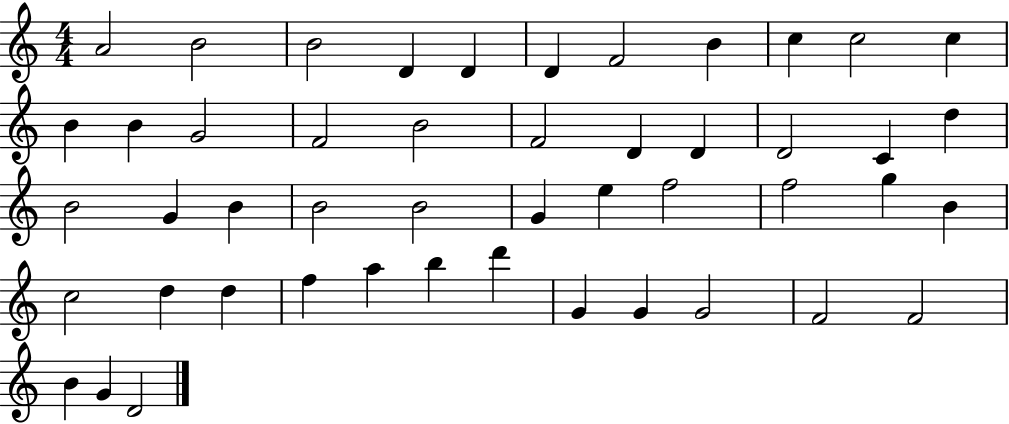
A4/h B4/h B4/h D4/q D4/q D4/q F4/h B4/q C5/q C5/h C5/q B4/q B4/q G4/h F4/h B4/h F4/h D4/q D4/q D4/h C4/q D5/q B4/h G4/q B4/q B4/h B4/h G4/q E5/q F5/h F5/h G5/q B4/q C5/h D5/q D5/q F5/q A5/q B5/q D6/q G4/q G4/q G4/h F4/h F4/h B4/q G4/q D4/h